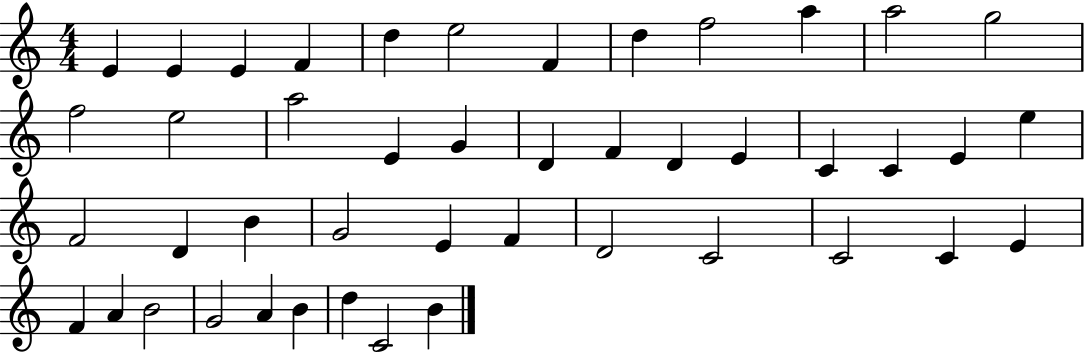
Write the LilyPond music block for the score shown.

{
  \clef treble
  \numericTimeSignature
  \time 4/4
  \key c \major
  e'4 e'4 e'4 f'4 | d''4 e''2 f'4 | d''4 f''2 a''4 | a''2 g''2 | \break f''2 e''2 | a''2 e'4 g'4 | d'4 f'4 d'4 e'4 | c'4 c'4 e'4 e''4 | \break f'2 d'4 b'4 | g'2 e'4 f'4 | d'2 c'2 | c'2 c'4 e'4 | \break f'4 a'4 b'2 | g'2 a'4 b'4 | d''4 c'2 b'4 | \bar "|."
}